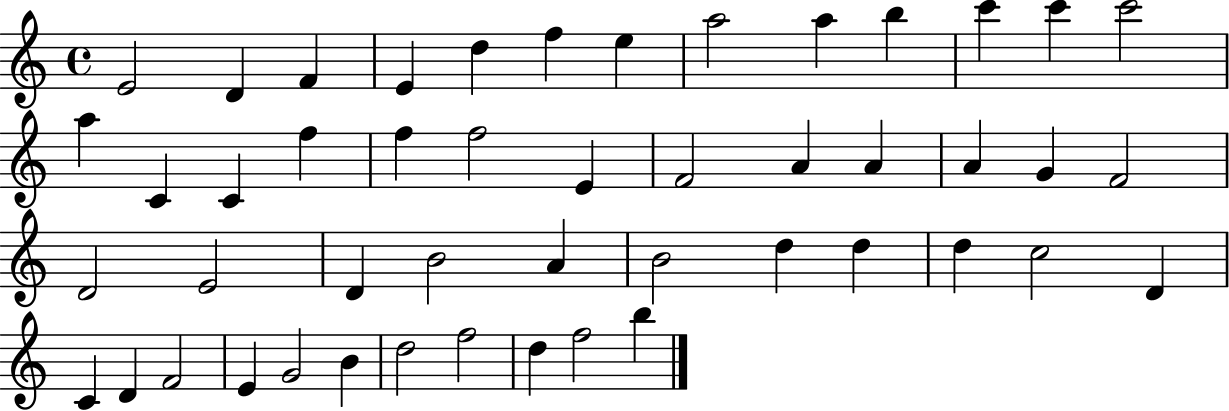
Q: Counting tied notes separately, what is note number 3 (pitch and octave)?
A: F4